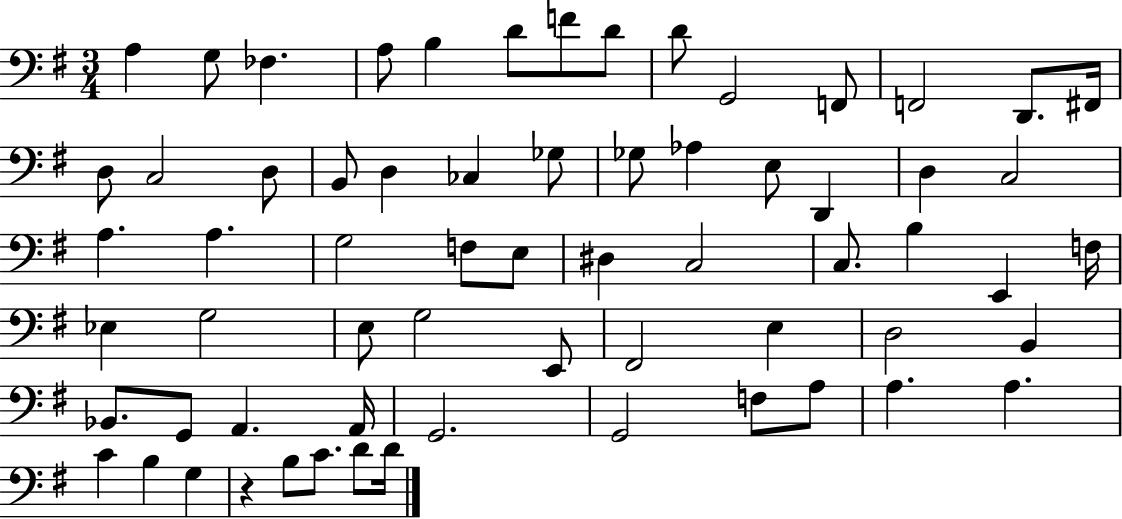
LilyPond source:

{
  \clef bass
  \numericTimeSignature
  \time 3/4
  \key g \major
  a4 g8 fes4. | a8 b4 d'8 f'8 d'8 | d'8 g,2 f,8 | f,2 d,8. fis,16 | \break d8 c2 d8 | b,8 d4 ces4 ges8 | ges8 aes4 e8 d,4 | d4 c2 | \break a4. a4. | g2 f8 e8 | dis4 c2 | c8. b4 e,4 f16 | \break ees4 g2 | e8 g2 e,8 | fis,2 e4 | d2 b,4 | \break bes,8. g,8 a,4. a,16 | g,2. | g,2 f8 a8 | a4. a4. | \break c'4 b4 g4 | r4 b8 c'8. d'8 d'16 | \bar "|."
}